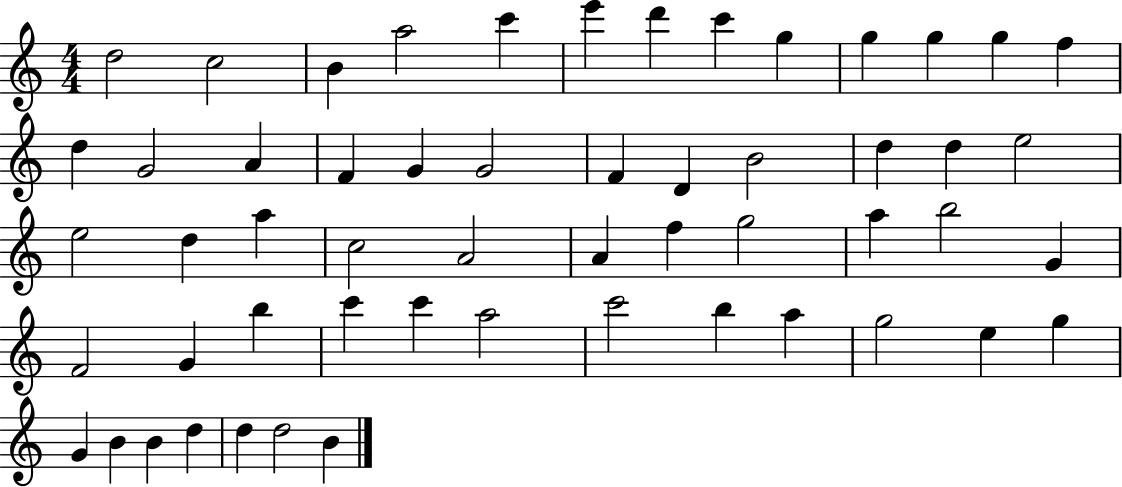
X:1
T:
M:4/4
L:1/8
K:C
d4 c4 | B2 a4 c'2 | e'2 d'2 c'2 g2 | g2 g2 g2 f2 |
d2 G4 A2 | F2 G2 G4 | F2 D2 B4 | d2 d2 e4 |
e4 d2 a2 | c4 A4 | A2 f2 g4 | a2 b4 G2 |
F4 G2 b2 | c'2 c'2 a4 | c'4 b2 a2 | g4 e2 g2 |
G2 B2 B2 d2 | d2 d4 B2 |]